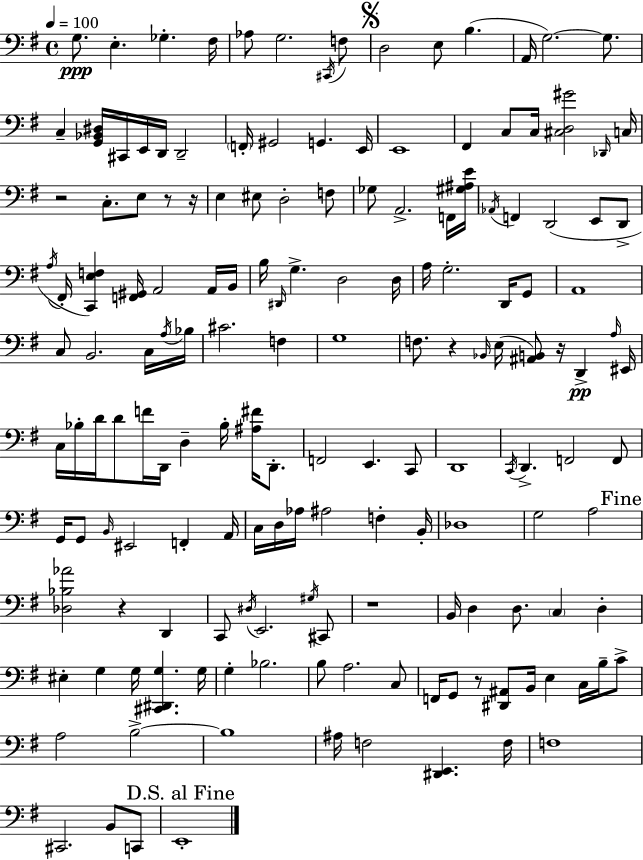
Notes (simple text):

G3/e. E3/q. Gb3/q. F#3/s Ab3/e G3/h. {C#2/s} F3/e D3/h E3/e B3/q. A2/s G3/h. G3/e. C3/q [G2,Bb2,D#3]/s C#2/s E2/s D2/s D2/h F2/s G#2/h G2/q. E2/s E2/w F#2/q C3/e C3/s [C#3,D3,G#4]/h {Db2/s} C3/s R/h C3/e. E3/e R/e R/s E3/q E#3/e D3/h F3/e Gb3/e A2/h. F2/s [G#3,A#3,E4]/s {Ab2/s} F2/q D2/h E2/e D2/e {A3/s} F#2/s [C2,E3,F3]/q [F2,G#2]/s A2/h A2/s B2/s B3/s {D#2/s} G3/q. D3/h D3/s A3/s G3/h. D2/s G2/e A2/w C3/e B2/h. C3/s {A3/s} Bb3/s C#4/h. F3/q G3/w F3/e. R/q {Bb2/s} E3/s [A#2,B2]/e R/s D2/q {A3/s} E#2/s C3/s Bb3/s D4/s D4/e F4/s D2/s D3/q Bb3/s [A#3,F#4]/s D2/e. F2/h E2/q. C2/e D2/w {C2/s} D2/q. F2/h F2/e G2/s G2/e {B2/s} E#2/h F2/q A2/s C3/s D3/s Ab3/s A#3/h F3/q B2/s Db3/w G3/h A3/h [Db3,Bb3,Ab4]/h R/q D2/q C2/e {D#3/s} E2/h. {G#3/s} C#2/e R/w B2/s D3/q D3/e. C3/q D3/q E#3/q G3/q G3/s [C#2,D#2,G3]/q. G3/s G3/q Bb3/h. B3/e A3/h. C3/e F2/s G2/e R/e [D#2,A#2]/e B2/s E3/q C3/s B3/s C4/e A3/h B3/h B3/w A#3/s F3/h [D#2,E2]/q. F3/s F3/w C#2/h. B2/e C2/e E2/w